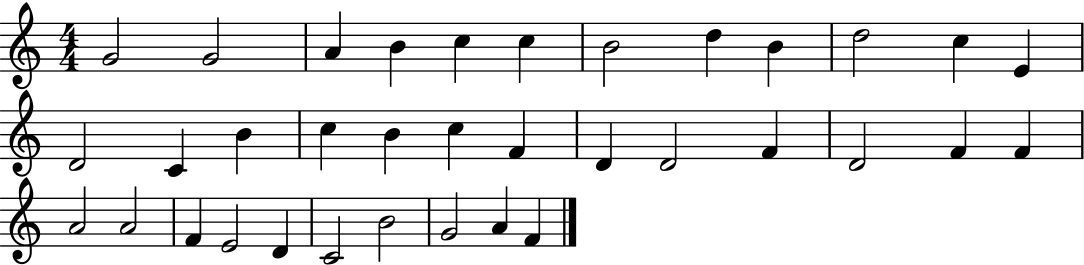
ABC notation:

X:1
T:
M:4/4
L:1/8
K:C
G4 G4 | A2 B2 c2 c2 | B4 d2 B2 | d4 c2 E2 |
D4 C2 B2 | c2 B2 c2 F2 | D2 D4 F2 | D4 F2 F2 |
A4 A4 | F2 E4 D2 | C4 B4 | G4 A2 F2 |]